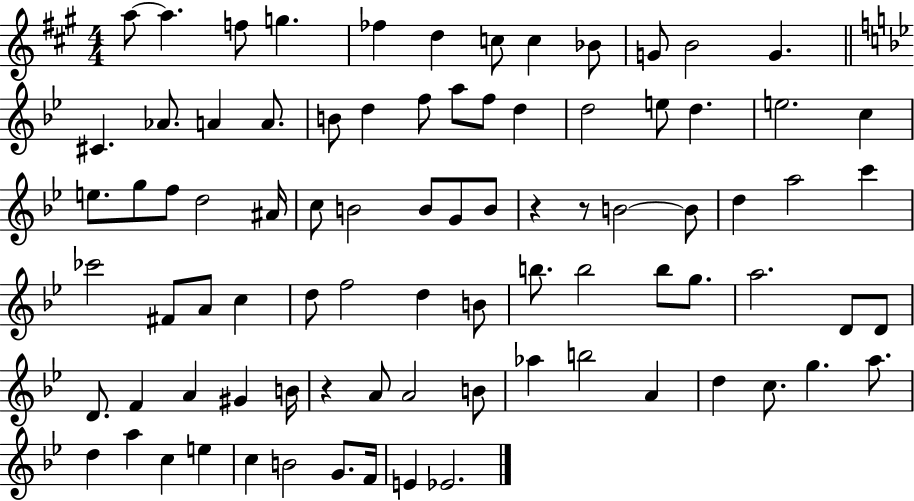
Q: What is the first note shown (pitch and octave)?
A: A5